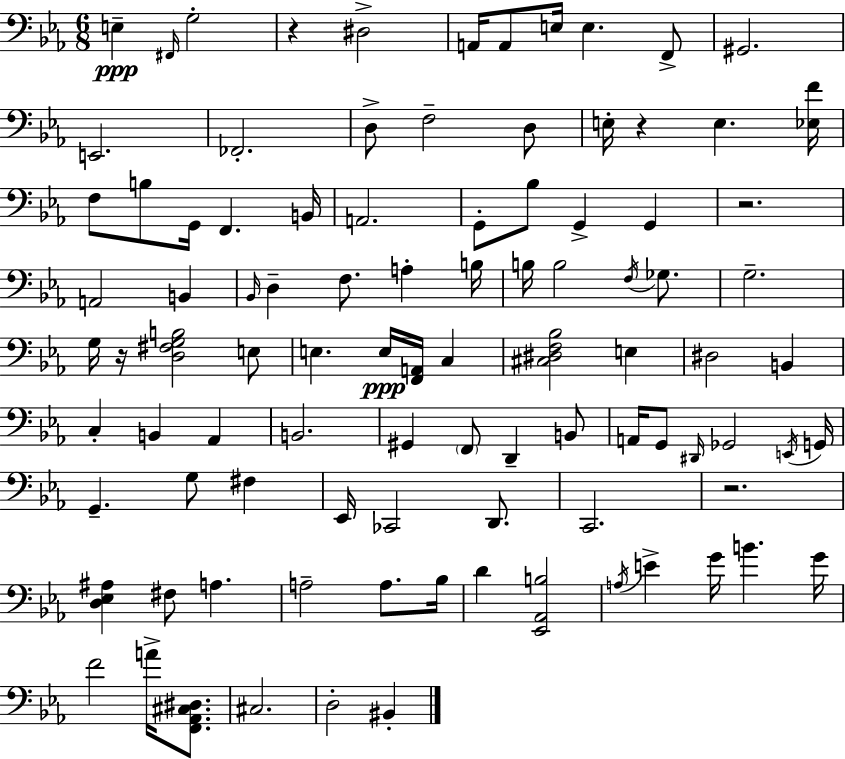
{
  \clef bass
  \numericTimeSignature
  \time 6/8
  \key c \minor
  e4--\ppp \grace { fis,16 } g2-. | r4 dis2-> | a,16 a,8 e16 e4. f,8-> | gis,2. | \break e,2. | fes,2.-. | d8-> f2-- d8 | e16-. r4 e4. <ees f'>16 | \break f8 b8 g,16 f,4. b,16 | a,2. | g,8-. bes8 g,4-> g,4 | r2. | \break a,2 b,4 | \grace { bes,16 } d4-- f8. a4-. b16 | b16 b2 \acciaccatura { f16 } ges8. | g2.-- | \break g16 r16 <d fis g b>2 e8 | e4. e16\ppp <f, a,>16 c4 | <cis dis f bes>2 e4 | dis2 b,4 | \break c4-. b,4 aes,4 | b,2. | gis,4 \parenthesize f,8 d,4-- b,8 | a,16 g,8 \grace { dis,16 } ges,2 \acciaccatura { e,16 } g,16 | \break g,4.-- g8 fis4 | ees,16 ces,2 d,8. | c,2. | r2. | \break <d ees ais>4 fis8 a4. | a2-- a8. bes16 | d'4 <ees, aes, b>2 | \acciaccatura { a16 } e'4-> g'16 b'4. g'16 | \break f'2 a'16-> <f, aes, cis dis>8. | cis2. | d2-. bis,4-. | \bar "|."
}